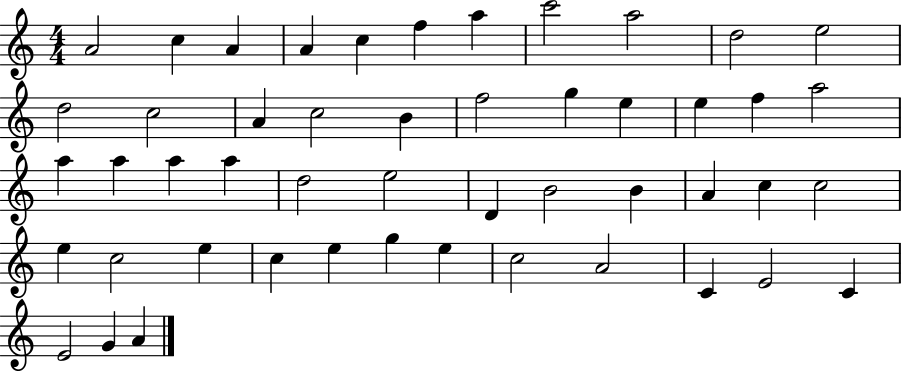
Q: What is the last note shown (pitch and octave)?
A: A4